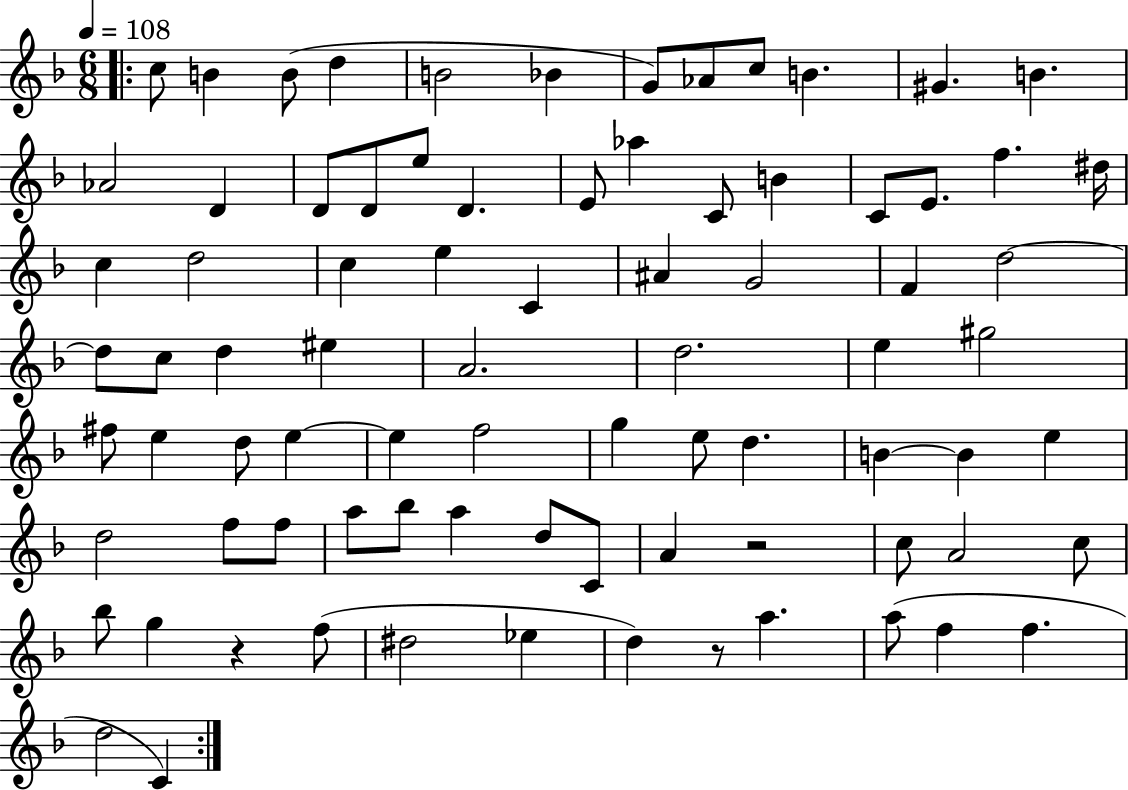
C5/e B4/q B4/e D5/q B4/h Bb4/q G4/e Ab4/e C5/e B4/q. G#4/q. B4/q. Ab4/h D4/q D4/e D4/e E5/e D4/q. E4/e Ab5/q C4/e B4/q C4/e E4/e. F5/q. D#5/s C5/q D5/h C5/q E5/q C4/q A#4/q G4/h F4/q D5/h D5/e C5/e D5/q E#5/q A4/h. D5/h. E5/q G#5/h F#5/e E5/q D5/e E5/q E5/q F5/h G5/q E5/e D5/q. B4/q B4/q E5/q D5/h F5/e F5/e A5/e Bb5/e A5/q D5/e C4/e A4/q R/h C5/e A4/h C5/e Bb5/e G5/q R/q F5/e D#5/h Eb5/q D5/q R/e A5/q. A5/e F5/q F5/q. D5/h C4/q